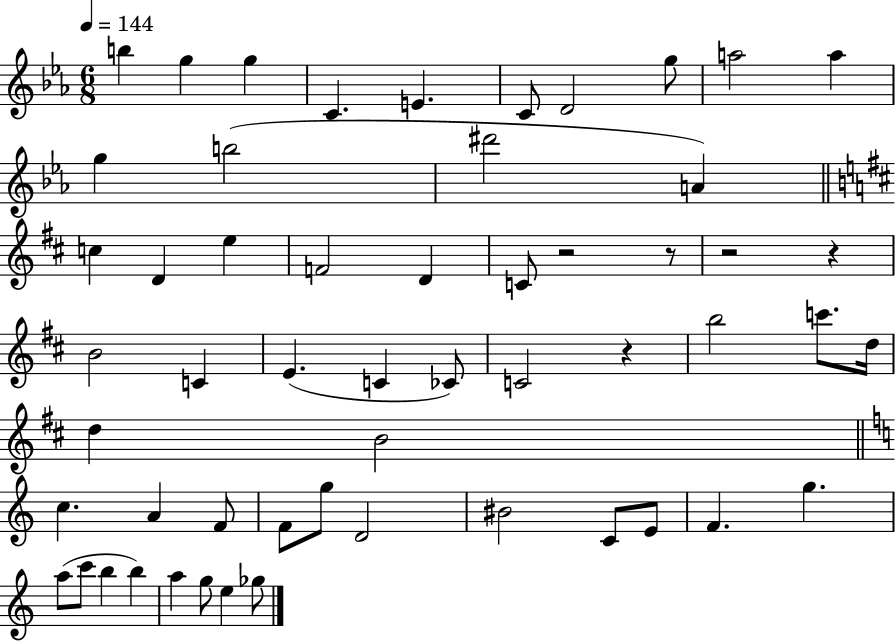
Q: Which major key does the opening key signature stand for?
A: Eb major